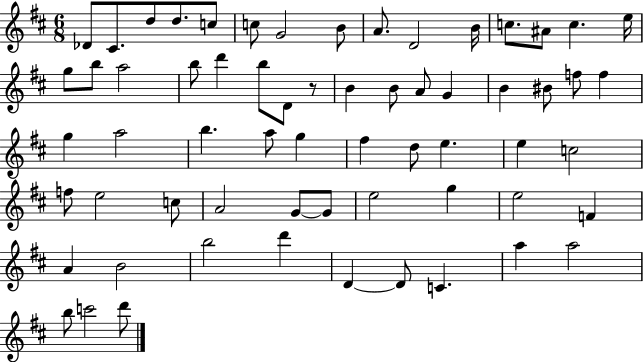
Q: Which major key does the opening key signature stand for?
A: D major